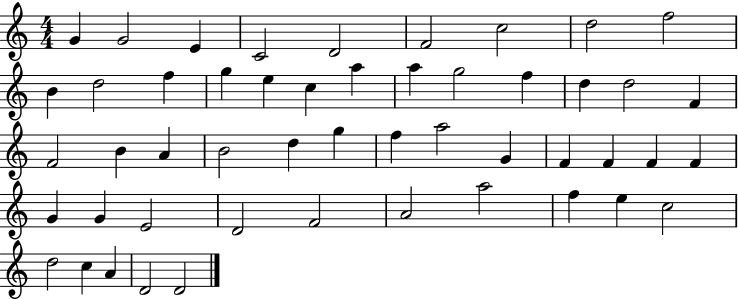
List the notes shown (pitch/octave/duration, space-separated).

G4/q G4/h E4/q C4/h D4/h F4/h C5/h D5/h F5/h B4/q D5/h F5/q G5/q E5/q C5/q A5/q A5/q G5/h F5/q D5/q D5/h F4/q F4/h B4/q A4/q B4/h D5/q G5/q F5/q A5/h G4/q F4/q F4/q F4/q F4/q G4/q G4/q E4/h D4/h F4/h A4/h A5/h F5/q E5/q C5/h D5/h C5/q A4/q D4/h D4/h